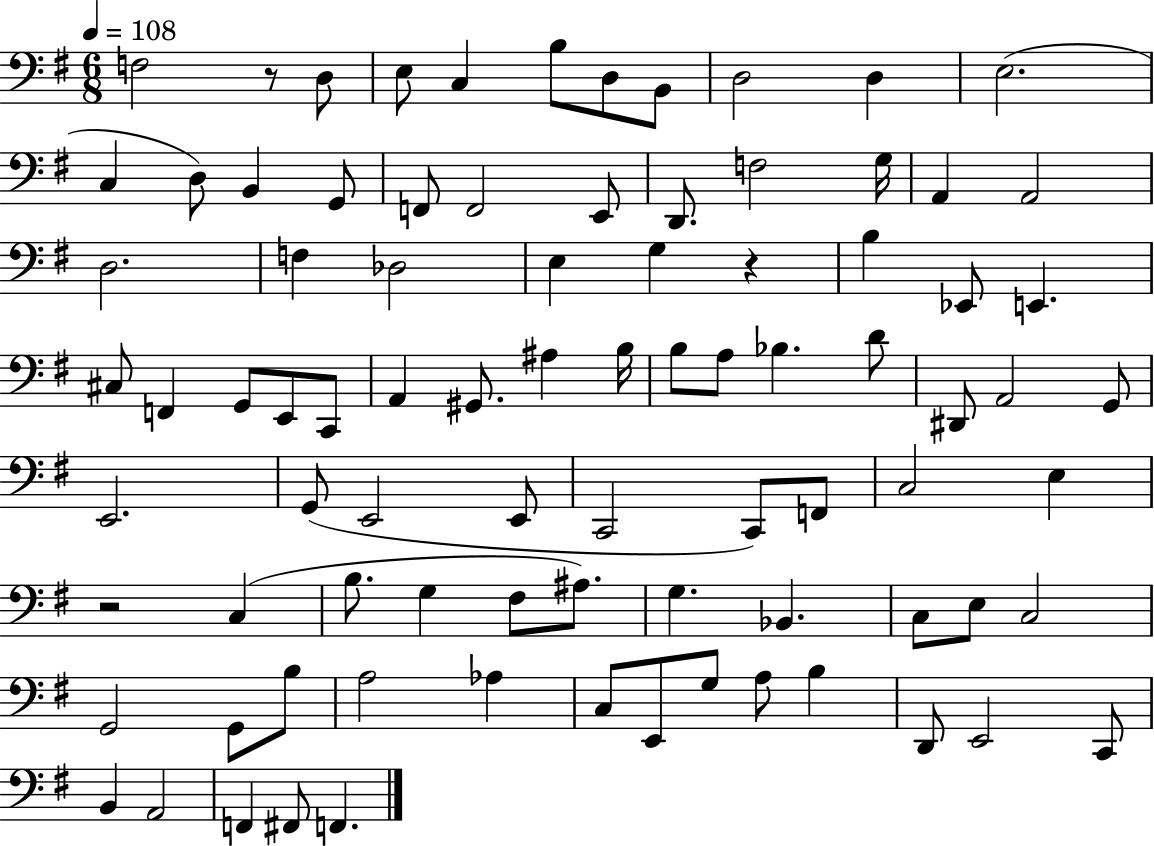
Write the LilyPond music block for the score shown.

{
  \clef bass
  \numericTimeSignature
  \time 6/8
  \key g \major
  \tempo 4 = 108
  f2 r8 d8 | e8 c4 b8 d8 b,8 | d2 d4 | e2.( | \break c4 d8) b,4 g,8 | f,8 f,2 e,8 | d,8. f2 g16 | a,4 a,2 | \break d2. | f4 des2 | e4 g4 r4 | b4 ees,8 e,4. | \break cis8 f,4 g,8 e,8 c,8 | a,4 gis,8. ais4 b16 | b8 a8 bes4. d'8 | dis,8 a,2 g,8 | \break e,2. | g,8( e,2 e,8 | c,2 c,8) f,8 | c2 e4 | \break r2 c4( | b8. g4 fis8 ais8.) | g4. bes,4. | c8 e8 c2 | \break g,2 g,8 b8 | a2 aes4 | c8 e,8 g8 a8 b4 | d,8 e,2 c,8 | \break b,4 a,2 | f,4 fis,8 f,4. | \bar "|."
}